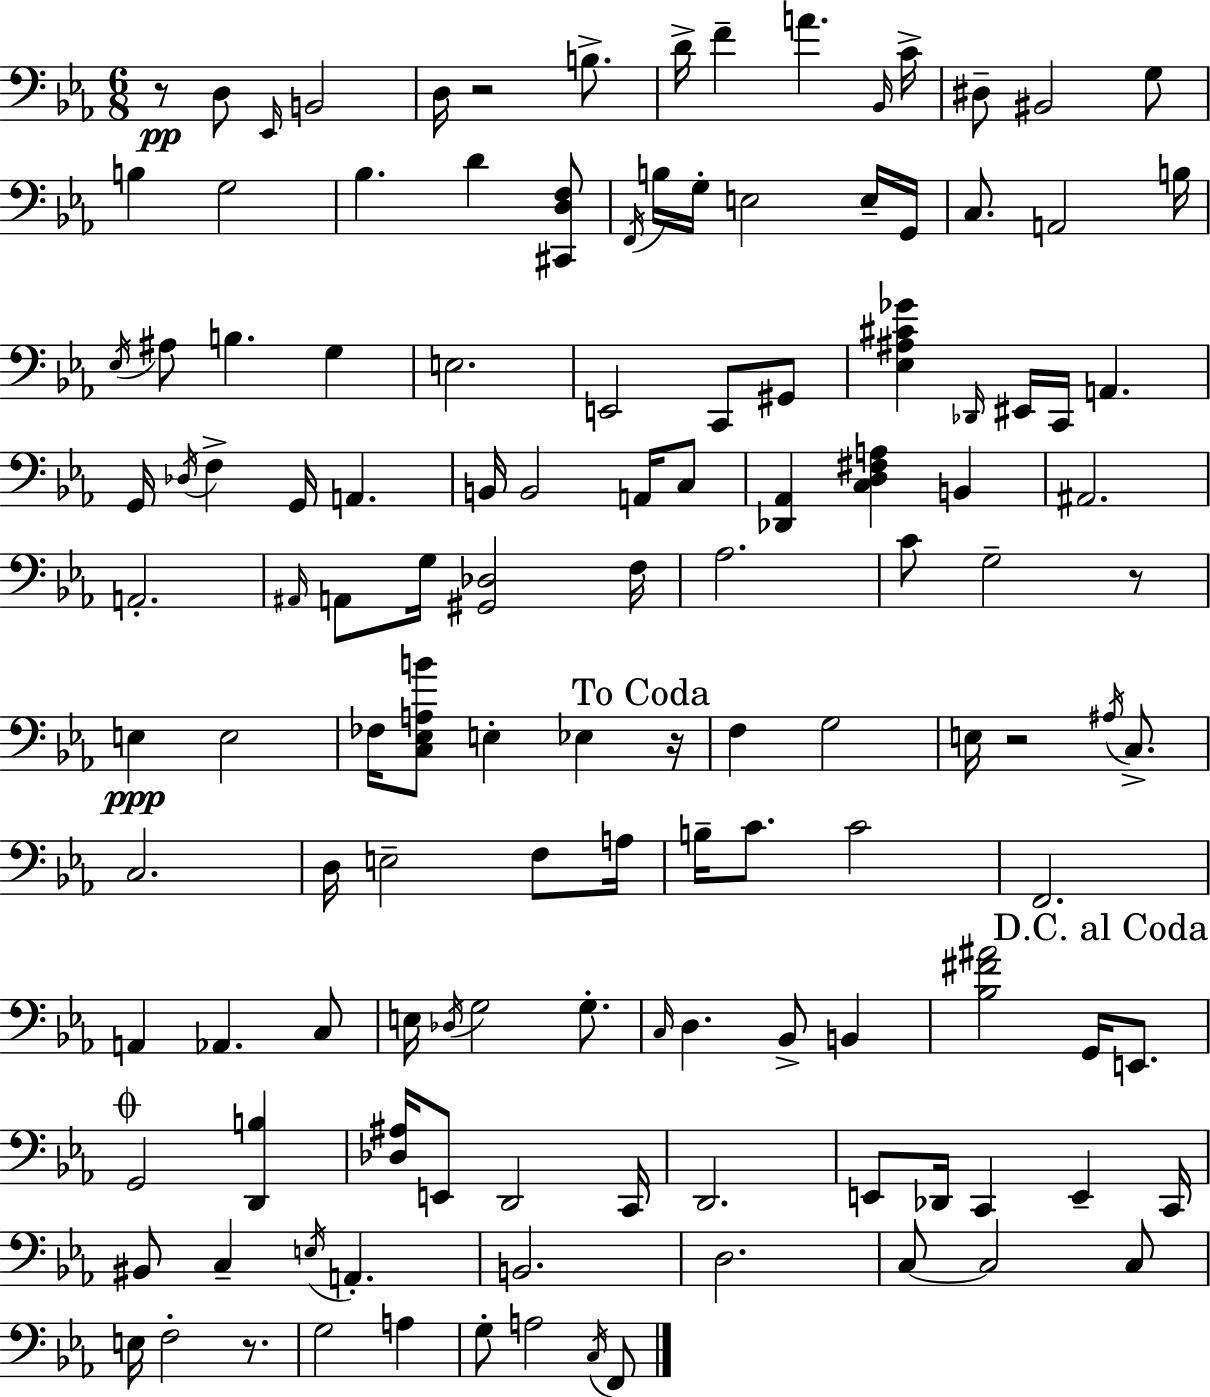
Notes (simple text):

R/e D3/e {Eb2/s} B2/h D3/s R/h B3/e. D4/s F4/q A4/q. {Bb2/s} C4/s D#3/e B#2/h G3/e B3/q G3/h Bb3/q. D4/q [C#2,D3,F3]/e {F2/s} B3/s G3/s E3/h E3/s G2/s C3/e. A2/h B3/s {Eb3/s} A#3/e B3/q. G3/q E3/h. E2/h C2/e G#2/e [Eb3,A#3,C#4,Gb4]/q {Db2/s} E#2/s C2/s A2/q. G2/s {Db3/s} F3/q G2/s A2/q. B2/s B2/h A2/s C3/e [Db2,Ab2]/q [C3,D3,F#3,A3]/q B2/q A#2/h. A2/h. {A#2/s} A2/e G3/s [G#2,Db3]/h F3/s Ab3/h. C4/e G3/h R/e E3/q E3/h Fb3/s [C3,Eb3,A3,B4]/e E3/q Eb3/q R/s F3/q G3/h E3/s R/h {A#3/s} C3/e. C3/h. D3/s E3/h F3/e A3/s B3/s C4/e. C4/h F2/h. A2/q Ab2/q. C3/e E3/s {Db3/s} G3/h G3/e. {C3/s} D3/q. Bb2/e B2/q [Bb3,F#4,A#4]/h G2/s E2/e. G2/h [D2,B3]/q [Db3,A#3]/s E2/e D2/h C2/s D2/h. E2/e Db2/s C2/q E2/q C2/s B#2/e C3/q {E3/s} A2/q. B2/h. D3/h. C3/e C3/h C3/e E3/s F3/h R/e. G3/h A3/q G3/e A3/h {C3/s} F2/e